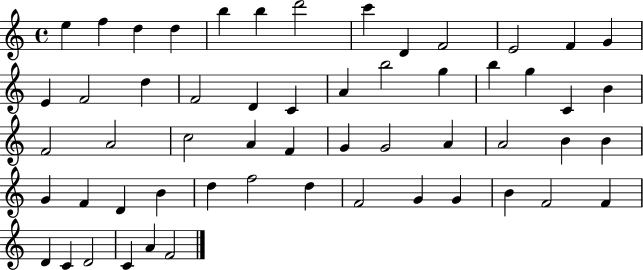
E5/q F5/q D5/q D5/q B5/q B5/q D6/h C6/q D4/q F4/h E4/h F4/q G4/q E4/q F4/h D5/q F4/h D4/q C4/q A4/q B5/h G5/q B5/q G5/q C4/q B4/q F4/h A4/h C5/h A4/q F4/q G4/q G4/h A4/q A4/h B4/q B4/q G4/q F4/q D4/q B4/q D5/q F5/h D5/q F4/h G4/q G4/q B4/q F4/h F4/q D4/q C4/q D4/h C4/q A4/q F4/h